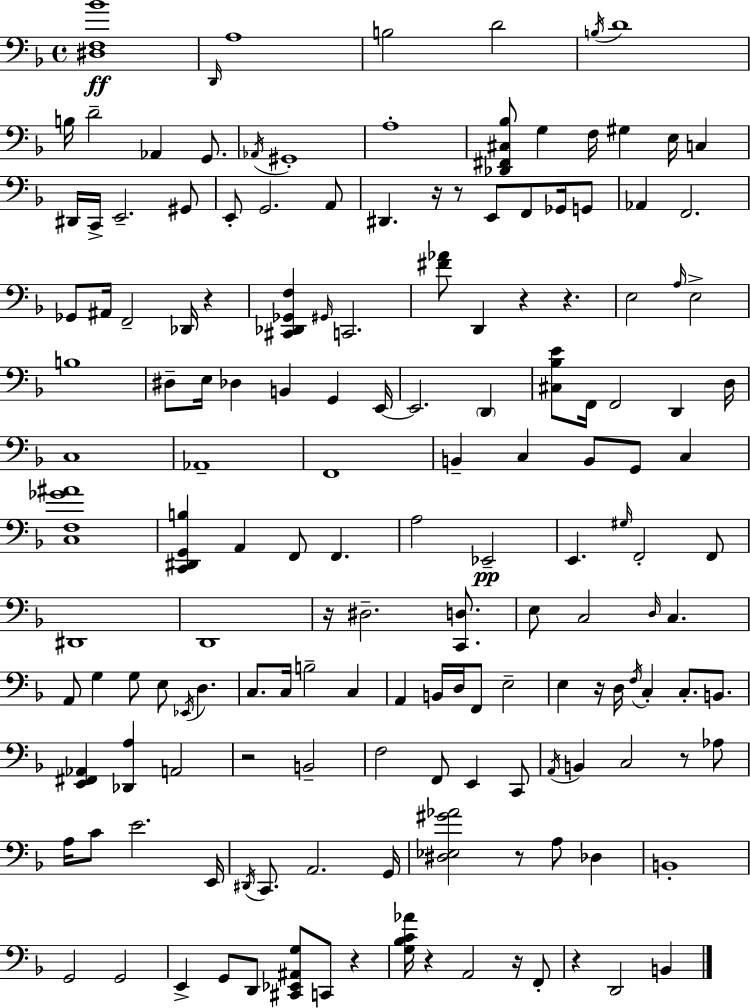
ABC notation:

X:1
T:
M:C
L:1/8
K:Dm clef=bass
!ff![^D,F,B]8 | {D,,/2} A,8 | =B,4 D4 | {/=B,/2} D8 |
=B,/2 !tenuto!D4 _A,,2 G,,3/2 | {/_A,,/2} .^G,,8 | .A,8 | [_D,,^F,,^C,B,] G,2 =F,/2 ^G,2 E,/2 =C,2 |
^D,,/2 !accent!C,,/2 !tenuto!E,,6 ^G,, | .E,, G,,6 A,, | ^D,,3 z/2 z E,, F,, _G,,/2 =G,, | _A,,2 F,,6 |
_G,, ^A,,/2 !tenuto!F,,4 _D,,/2 z2 | [^C,,_D,,_G,,F,]2 {^G,,/2} =C,,6 | [^F_A] D,,2 z2 z3 | E,4 {A,/2} !accent!E,4 |
=B,8 | !tenuto!^D, E,/2 _D,2 =B,,2 G,,2 E,,/2- | E,,6 D,,2 | [^C,B,E] F,,/2 F,,4 D,,2 D,/2 |
C,8 | !tenuto!_A,,8 | F,,8 | !tenuto!=B,,2 C,2 =B,, G,, C,2 |
[C,F,_G^A]8 | [C,,^D,,G,,=B,]2 A,,2 F,, F,,3 | A,4 !pp!!tenuto!_E,,4 | E,,3 {^G,/2} .F,,4 F,, |
^D,,8 | D,,8 | z/2 !tenuto!^D,6 [C,,=D,]3/2 | E, C,4 {D,/2} C,3 |
A,, G,2 G, E, {/_E,,/2} D,3 | C,3/2 C,/2 !tenuto!=B,4 C,2 | A,,2 =B,,/2 D,/2 F,, !tenuto!E,4 | E,2 z/2 D,/2 {/F,/2} .C,2 .C,3/2 =B,,3/2 |
[E,,^F,,_A,,]2 [_D,,=A,]2 =A,,4 | z4 !tenuto!=B,,4 | F,4 F,, E,,2 C,, | {/A,,/2} =B,,2 C,4 z _A, |
A,/2 C E6 E,,/2 | {/^D,,/2} C,,3/2 A,,6 G,,/2 | [^D,_E,^G_A]4 z =A, _D,2 | .=B,,8 |
G,,4 G,,4 | !accent!E,,2 G,, D,, [^C,,_E,,^A,,G,] =C,, z2 | [G,B,C_A]/2 z2 =A,,4 z/2 .F,, | z2 D,,4 =B,,2 |]